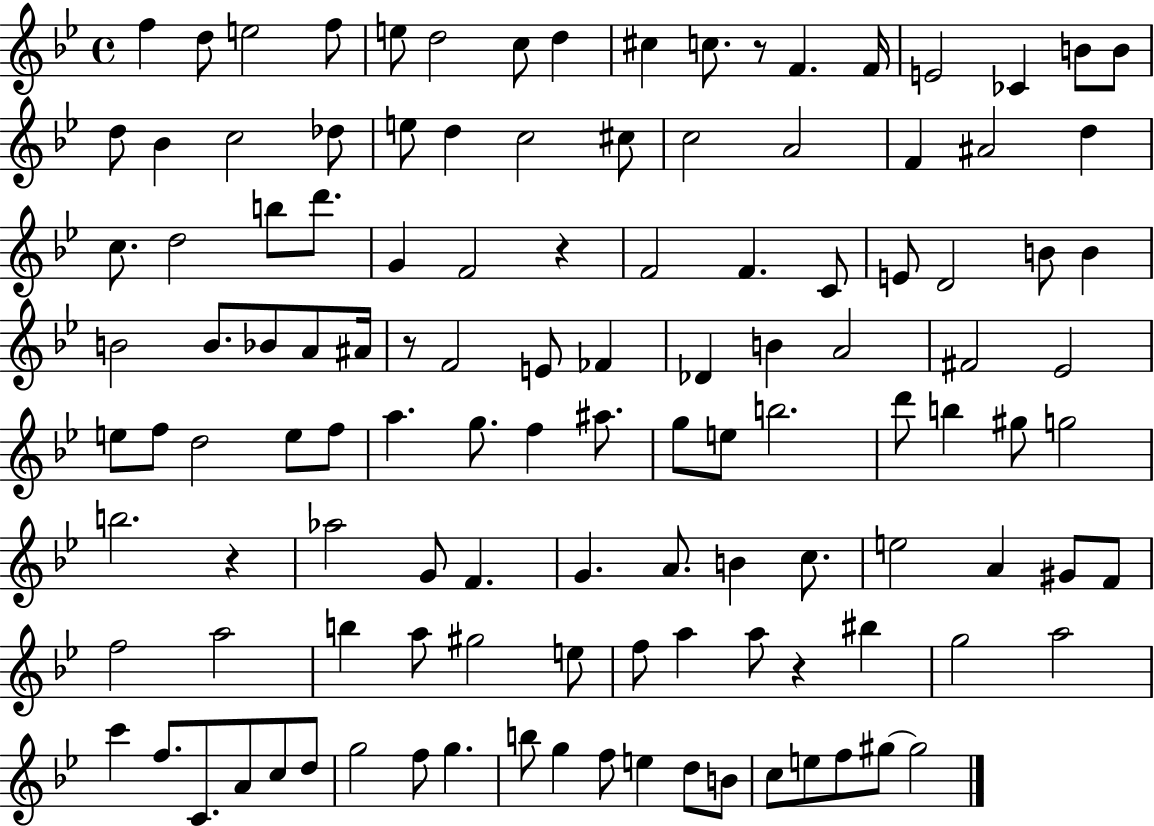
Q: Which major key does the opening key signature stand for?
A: Bb major